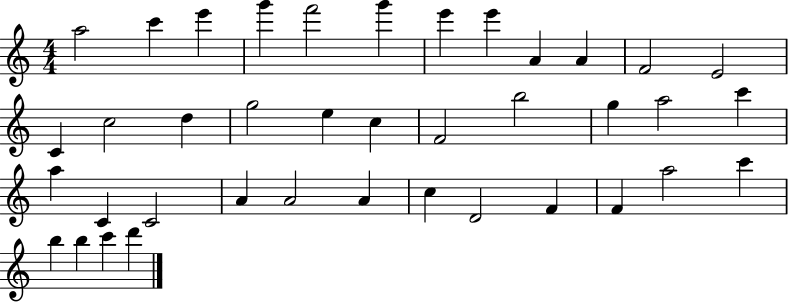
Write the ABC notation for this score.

X:1
T:
M:4/4
L:1/8
K:C
a4 c'2 e'2 | g'2 f'4 g'2 | e'2 e'2 A2 A2 | F4 E4 |
C2 c4 d2 | g4 e2 c2 | F4 b4 | g2 a4 c'2 |
a2 C2 C4 | A2 A4 A2 | c2 D4 F2 | F2 a4 c'2 |
b2 b2 c'2 d'2 |]